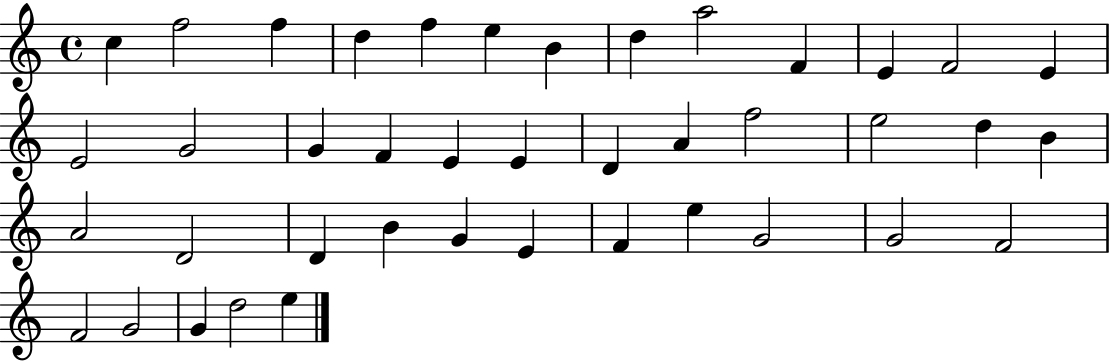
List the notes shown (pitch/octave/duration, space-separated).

C5/q F5/h F5/q D5/q F5/q E5/q B4/q D5/q A5/h F4/q E4/q F4/h E4/q E4/h G4/h G4/q F4/q E4/q E4/q D4/q A4/q F5/h E5/h D5/q B4/q A4/h D4/h D4/q B4/q G4/q E4/q F4/q E5/q G4/h G4/h F4/h F4/h G4/h G4/q D5/h E5/q